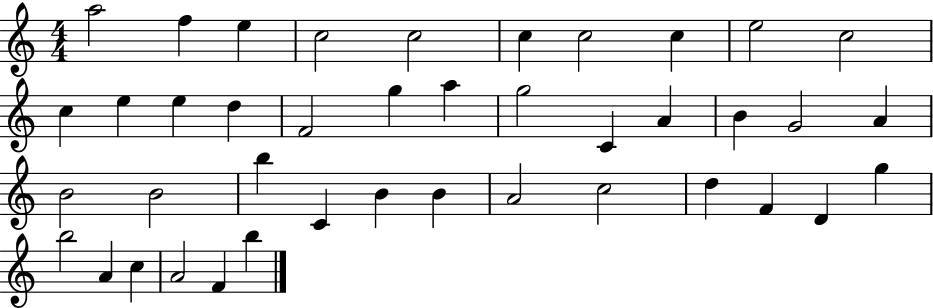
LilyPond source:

{
  \clef treble
  \numericTimeSignature
  \time 4/4
  \key c \major
  a''2 f''4 e''4 | c''2 c''2 | c''4 c''2 c''4 | e''2 c''2 | \break c''4 e''4 e''4 d''4 | f'2 g''4 a''4 | g''2 c'4 a'4 | b'4 g'2 a'4 | \break b'2 b'2 | b''4 c'4 b'4 b'4 | a'2 c''2 | d''4 f'4 d'4 g''4 | \break b''2 a'4 c''4 | a'2 f'4 b''4 | \bar "|."
}